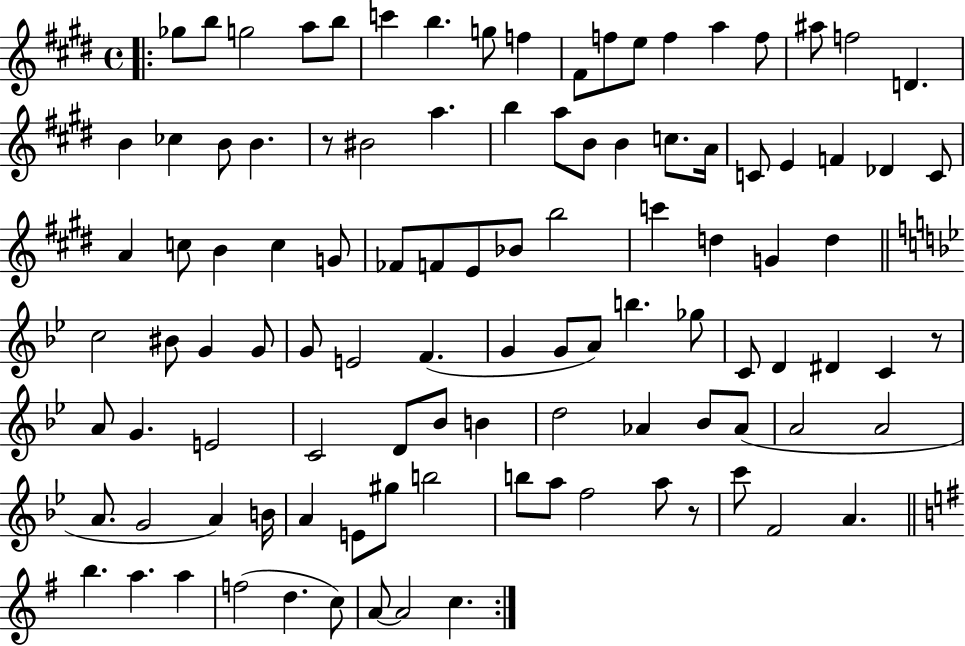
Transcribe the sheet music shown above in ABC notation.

X:1
T:
M:C
L:1/8
K:E
|: _g b =g4 a b | =c'2 b3 =g =f2 | F =f e =f2 a2 =f | ^a =f4 =D3 |
B2 _c2 B B3 | z ^B4 a3 | b2 a B B2 =c3/2 A/2 | =C E2 =F2 _D2 =C |
A2 =c B2 =c2 =G | _F =F E _B =b4 | =c'2 =d2 =G2 =d2 ||
K:Gm
c4 ^B G2 G | G =E4 (F3 | G2 G A) =b3 _g | C D2 ^D2 C2 z |
A G3 =E4 | C4 D B =B2 | d4 _A2 B (_A | A4 A4 |
A3/2 G4 A2) =B/2 | A2 =E ^g =b4 | =b a f4 a z | c' F4 A3 ||
K:G
b3 a3 a2 | (=f4 d3 c) | A- A4 c3 :|